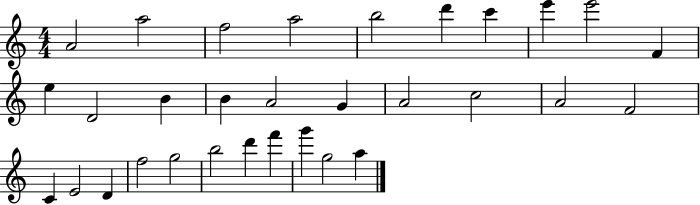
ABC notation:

X:1
T:
M:4/4
L:1/8
K:C
A4 a4 | f4 a4 | b4 d'2 c'2 | e'2 e'4 F2 |
e2 D4 B2 | B2 A4 G2 | A4 c4 | A4 F4 |
C2 E4 D2 | f4 g4 | b4 d'2 f'2 | g'2 g4 a2 |]